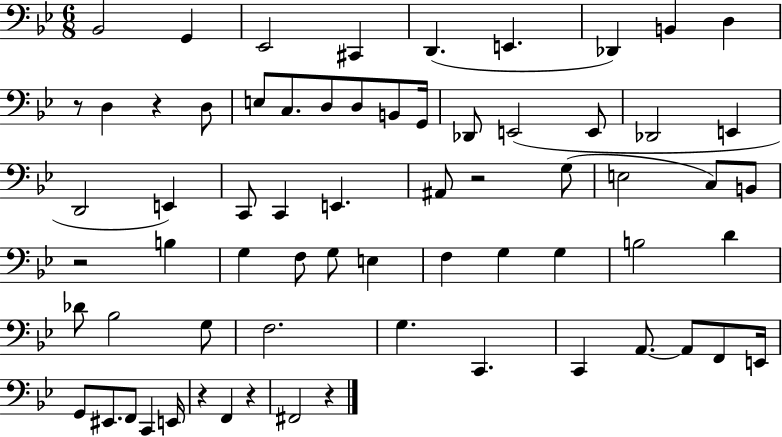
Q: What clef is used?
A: bass